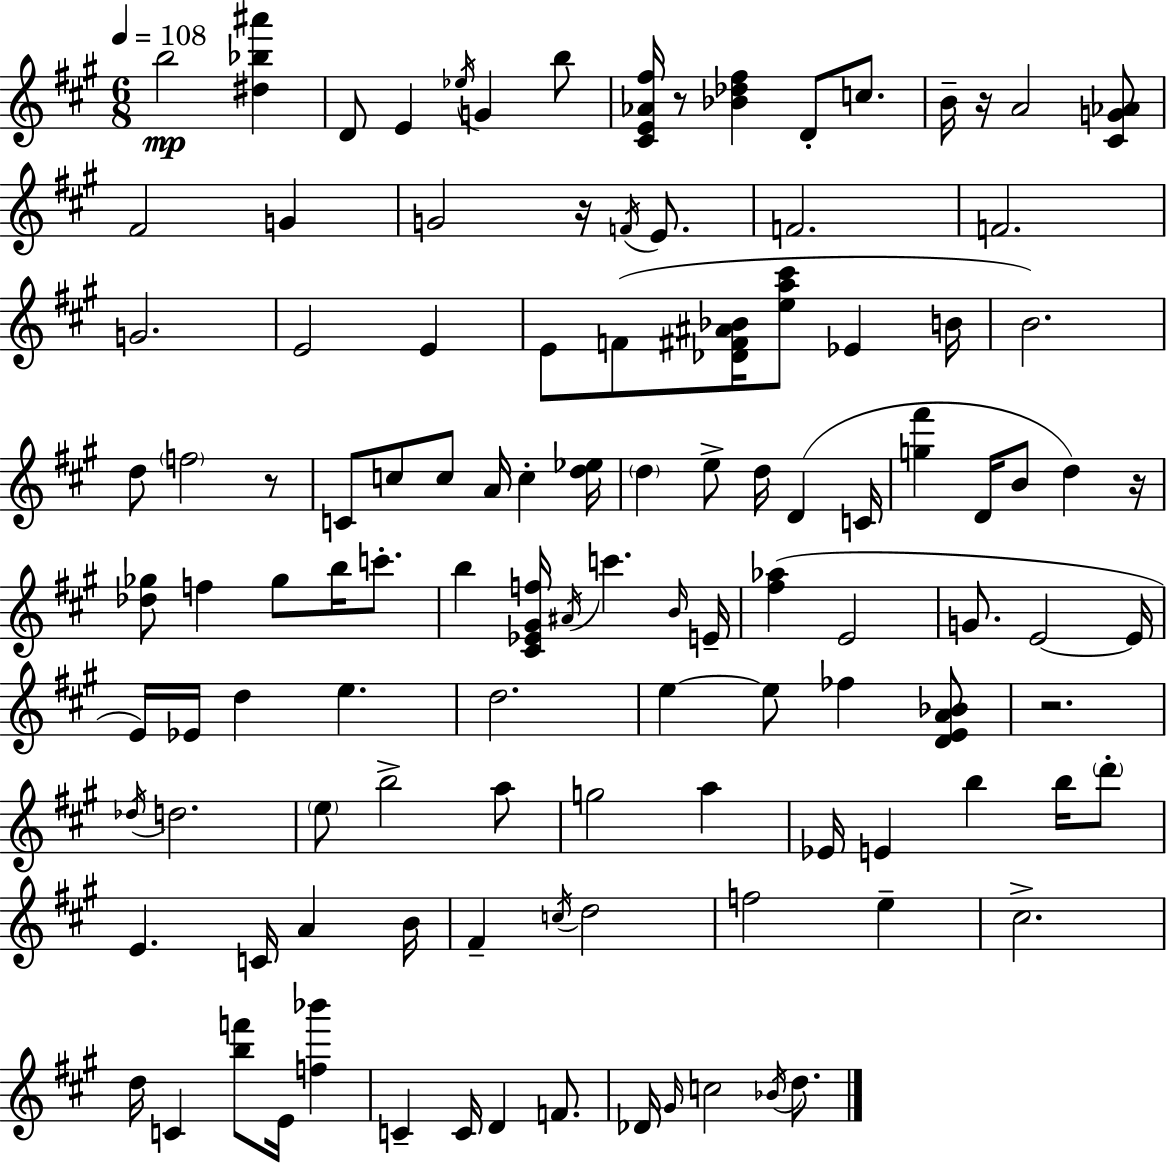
B5/h [D#5,Bb5,A#6]/q D4/e E4/q {Eb5/s} G4/q B5/e [C#4,E4,Ab4,F#5]/s R/e [Bb4,Db5,F#5]/q D4/e C5/e. B4/s R/s A4/h [C#4,G4,Ab4]/e F#4/h G4/q G4/h R/s {F4/s} E4/e. F4/h. F4/h. G4/h. E4/h E4/q E4/e F4/e [Db4,F#4,A#4,Bb4]/s [E5,A5,C#6]/e Eb4/q B4/s B4/h. D5/e F5/h R/e C4/e C5/e C5/e A4/s C5/q [D5,Eb5]/s D5/q E5/e D5/s D4/q C4/s [G5,F#6]/q D4/s B4/e D5/q R/s [Db5,Gb5]/e F5/q Gb5/e B5/s C6/e. B5/q [C#4,Eb4,G#4,F5]/s {A#4/s} C6/q. {B4/s} E4/s [F#5,Ab5]/q E4/h G4/e. E4/h E4/s E4/s Eb4/s D5/q E5/q. D5/h. E5/q E5/e Fb5/q [D4,E4,A4,Bb4]/e R/h. {Db5/s} D5/h. E5/e B5/h A5/e G5/h A5/q Eb4/s E4/q B5/q B5/s D6/e E4/q. C4/s A4/q B4/s F#4/q {C5/s} D5/h F5/h E5/q C#5/h. D5/s C4/q [B5,F6]/e E4/s [F5,Bb6]/q C4/q C4/s D4/q F4/e. Db4/s {G#4/s} C5/h {Bb4/s} D5/e.